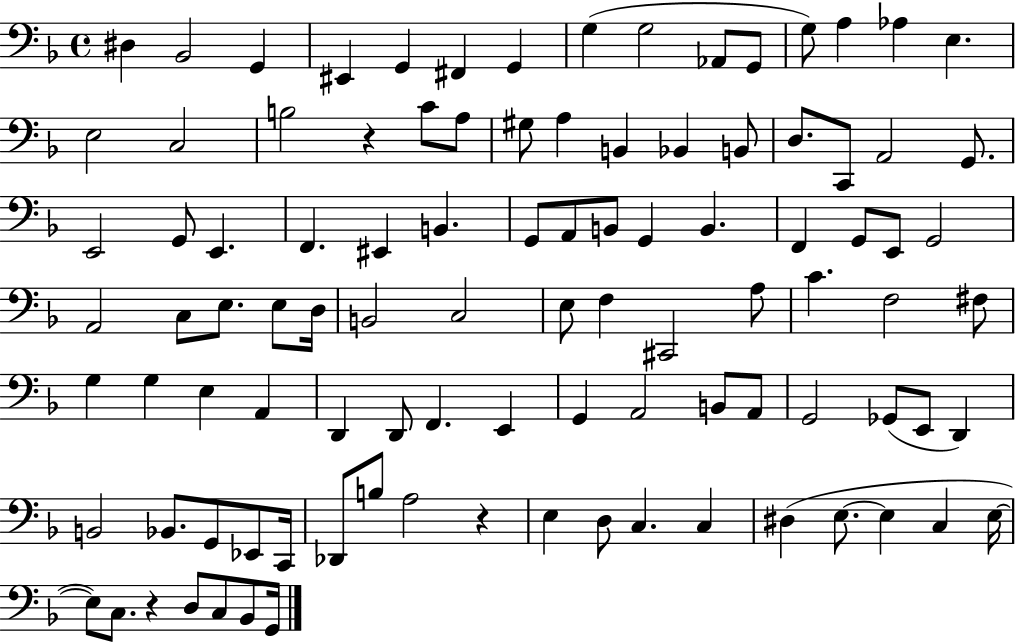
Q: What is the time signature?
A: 4/4